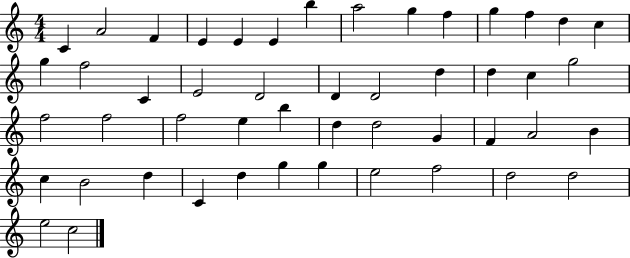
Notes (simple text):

C4/q A4/h F4/q E4/q E4/q E4/q B5/q A5/h G5/q F5/q G5/q F5/q D5/q C5/q G5/q F5/h C4/q E4/h D4/h D4/q D4/h D5/q D5/q C5/q G5/h F5/h F5/h F5/h E5/q B5/q D5/q D5/h G4/q F4/q A4/h B4/q C5/q B4/h D5/q C4/q D5/q G5/q G5/q E5/h F5/h D5/h D5/h E5/h C5/h